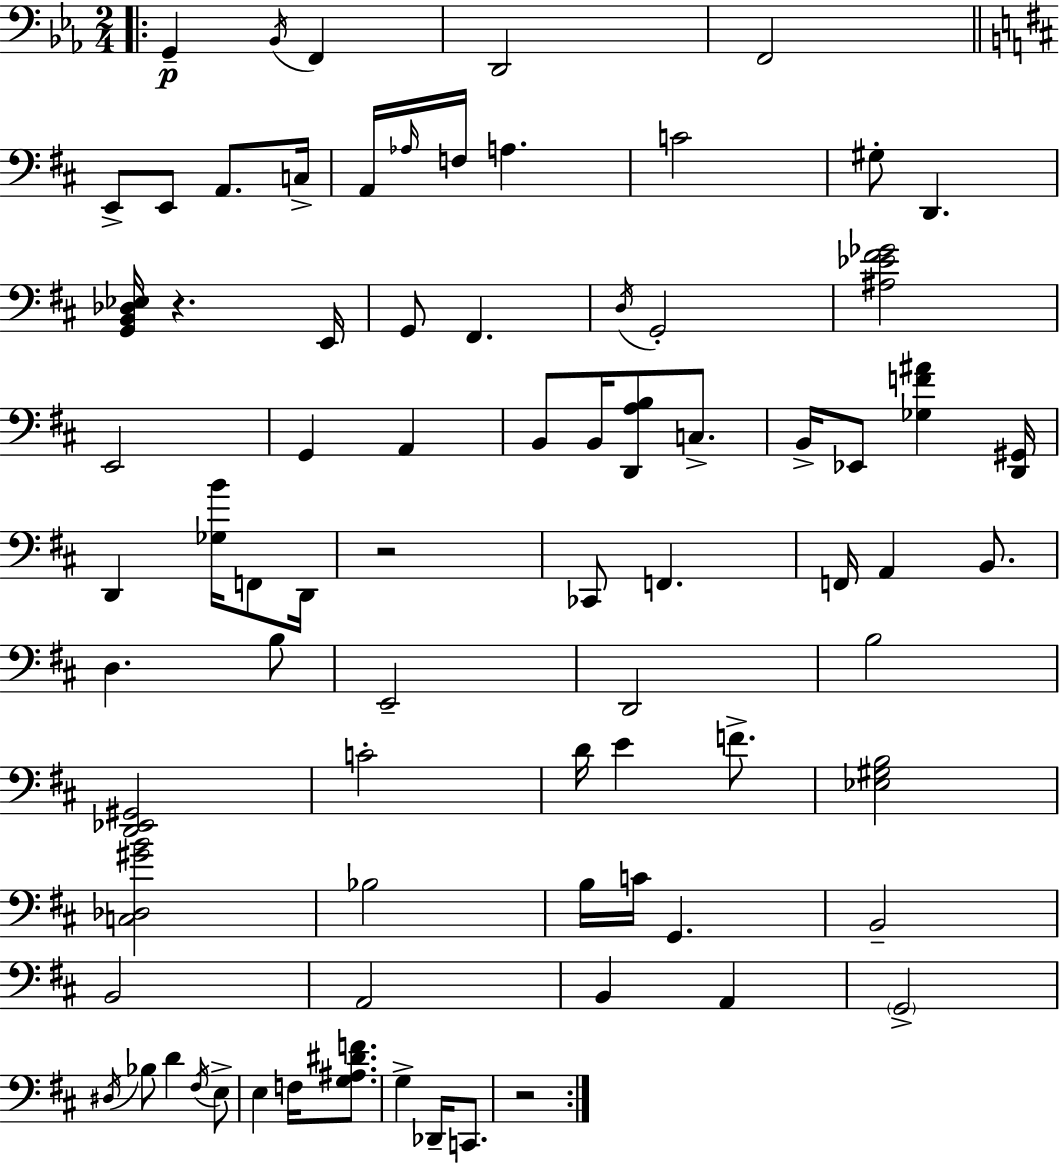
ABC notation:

X:1
T:
M:2/4
L:1/8
K:Eb clef=bass
|: !p!!tenuto!G,,2 {/B,,/2} F,,2 | D,,4 | F,,4 ||
K:Bm clef=bass
!accent!E,, E,, A,,3/2 !accent!=C,/2 | A,,/2 {_A,/2} =F,/2 =A,3 | =C4 | .^G, D,,3 |
[G,,B,,_D,_E,]/2 z3 =E,,/2 | G,, F,,3 | {/D,/2} .G,,4 | [^A,_EF_G]4 |
E,,4 | G,,2 A,,2 | B,, B,,/2 [D,,A,B,] !accent!=C,3/2 | !accent!B,,/2 _E,, [_G,=F^A]2 [D,,^G,,]/2 |
D,,2 [_G,B]/2 =F,, D,,/2 | z4 | _C,, =F,,3 | =F,,/2 A,,2 B,,3/2 |
D,3 B, | !tenuto!E,,4 | D,,4 | B,4 |
[D,,_E,,^G,,]4 | .=C4 | D/2 E2 !accent!=F3/2 | [_E,^G,B,]4 |
[=C,_D,^GB]4 | _B,4 | B,/2 =C/2 G,,3 | !tenuto!B,,4 |
B,,4 | A,,4 | B,,2 A,,2 | !accent!G,,4 |
{/^D,/2} _B, =D2 {/F,/2} !accent!E, | E,2 =F,/2 [G,^A,^D=F]3/2 | !accent!G,2 !tenuto!_D,,/2 =C,,3/2 | z4 :|